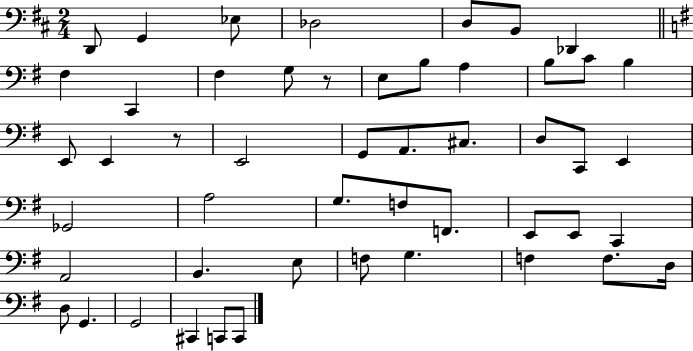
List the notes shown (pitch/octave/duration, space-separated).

D2/e G2/q Eb3/e Db3/h D3/e B2/e Db2/q F#3/q C2/q F#3/q G3/e R/e E3/e B3/e A3/q B3/e C4/e B3/q E2/e E2/q R/e E2/h G2/e A2/e. C#3/e. D3/e C2/e E2/q Gb2/h A3/h G3/e. F3/e F2/e. E2/e E2/e C2/q A2/h B2/q. E3/e F3/e G3/q. F3/q F3/e. D3/s D3/e G2/q. G2/h C#2/q C2/e C2/e